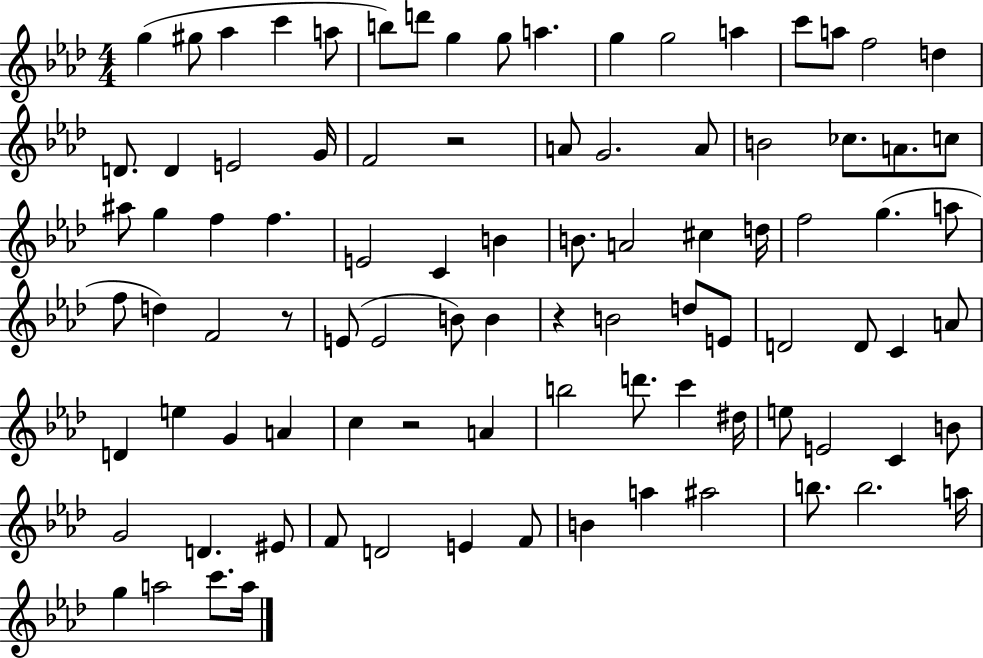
X:1
T:
M:4/4
L:1/8
K:Ab
(g2 ^g a2 c'2 =a | =b) =d' g2 g =a3 | g2 g4 =a2 | c' =a f4 =d2 |
=D3/2 =D2 =E4 G/2 | F4 z4 | =A G6 =A | =B4 _c3/2 =A3/2 =c |
^a g2 f2 f3 | =E4 C2 =B2 | =B3/2 =A4 ^c2 =d/2 | f4 (g3 =a |
f =d2) F4 z | (=E =E4 =B) =B2 | z2 =B4 =d =E | =D4 =D C2 =A |
=D2 =e2 G2 =A2 | c2 z4 =A2 | =b4 =d'3/2 c'2 ^d/2 | =e =E4 C2 =B |
G4 =D3 ^E | F =D4 =E2 F | =B2 =a2 ^a4 | =b3/2 =b6 =a/2 |
g2 =a4 c'3/2 =a/2 |]